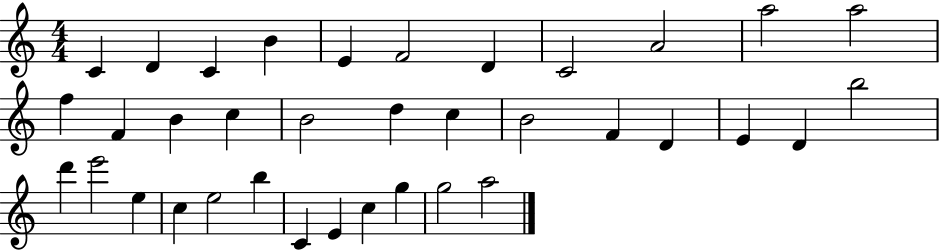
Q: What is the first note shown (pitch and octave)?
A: C4